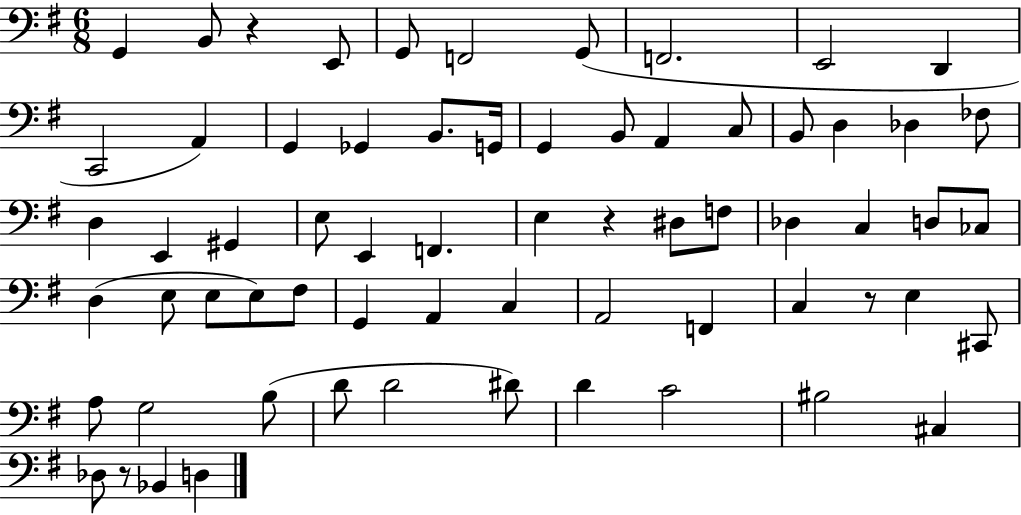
X:1
T:
M:6/8
L:1/8
K:G clef=bass
G,,2 B,, z2 E,, | G,, =F,,4 (G,, | =F,,6 | E,,4 D,,2 |
C,,4 A,,2) | G,,2 _G,,2 B,,3/2 =G,,/2 | G,,2 B,, A,,2 C, | B,, D,2 _D,2 _F, |
D,2 E,,2 ^G,,2 | E, E,,2 =F,,3 | E,2 z2 ^D, =F, | _D,2 C,2 =D, _C, |
(D,2 E, E, E,) F, | G,,2 A,,2 C,2 | A,,4 =F,,2 | C,2 z E,2 ^C,, |
A, G,4 (B, | D D4 ^D) | D2 C4 | ^B,4 ^C,2 |
_D, z _B,,2 =D,2 |]